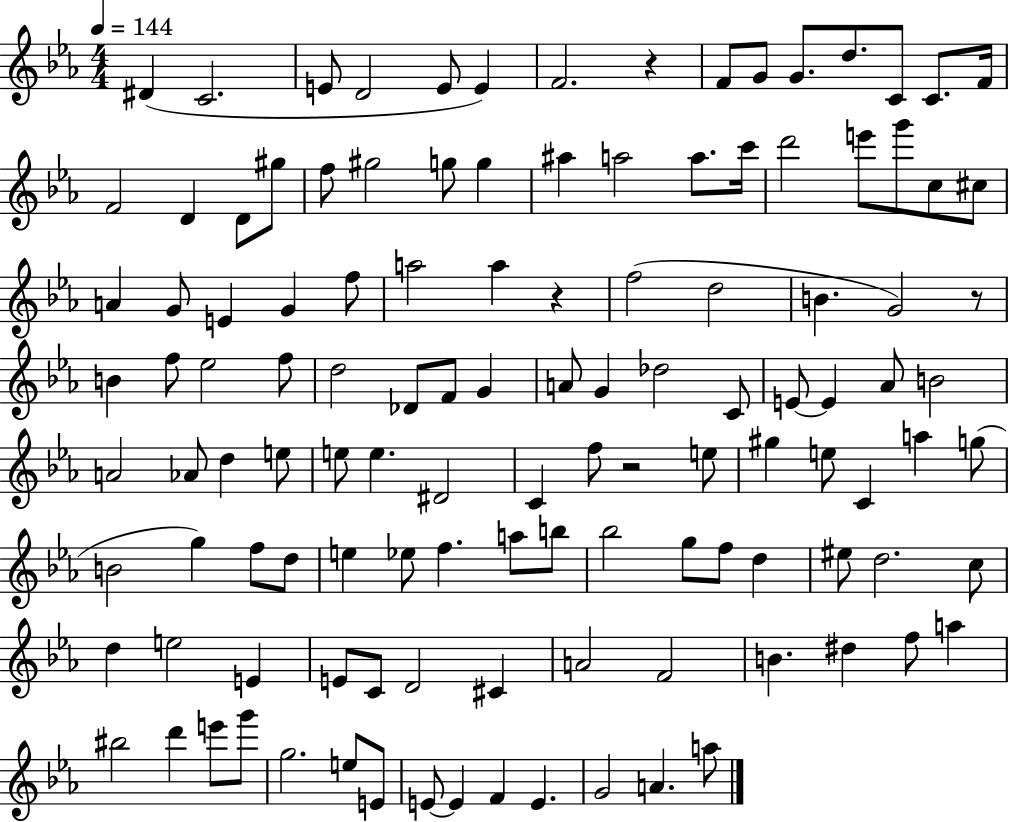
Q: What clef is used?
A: treble